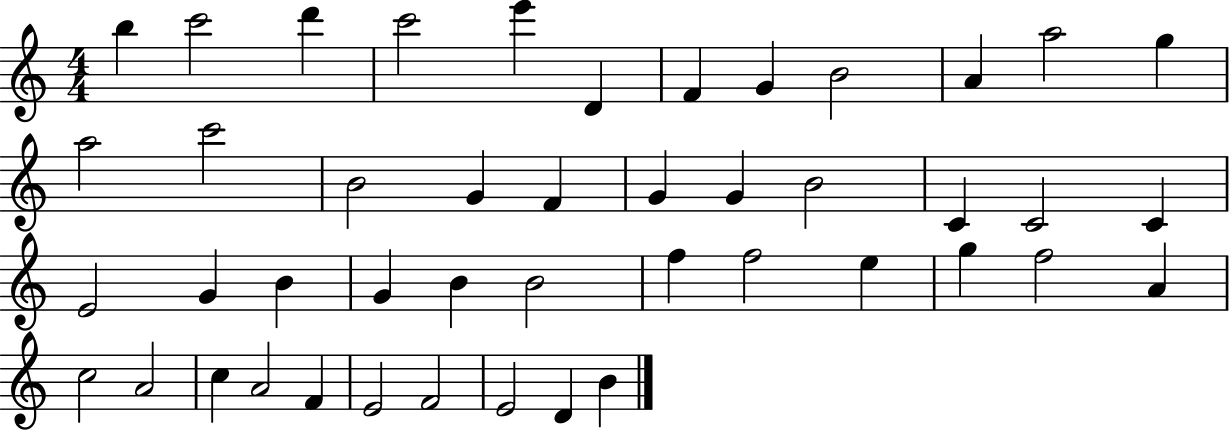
{
  \clef treble
  \numericTimeSignature
  \time 4/4
  \key c \major
  b''4 c'''2 d'''4 | c'''2 e'''4 d'4 | f'4 g'4 b'2 | a'4 a''2 g''4 | \break a''2 c'''2 | b'2 g'4 f'4 | g'4 g'4 b'2 | c'4 c'2 c'4 | \break e'2 g'4 b'4 | g'4 b'4 b'2 | f''4 f''2 e''4 | g''4 f''2 a'4 | \break c''2 a'2 | c''4 a'2 f'4 | e'2 f'2 | e'2 d'4 b'4 | \break \bar "|."
}